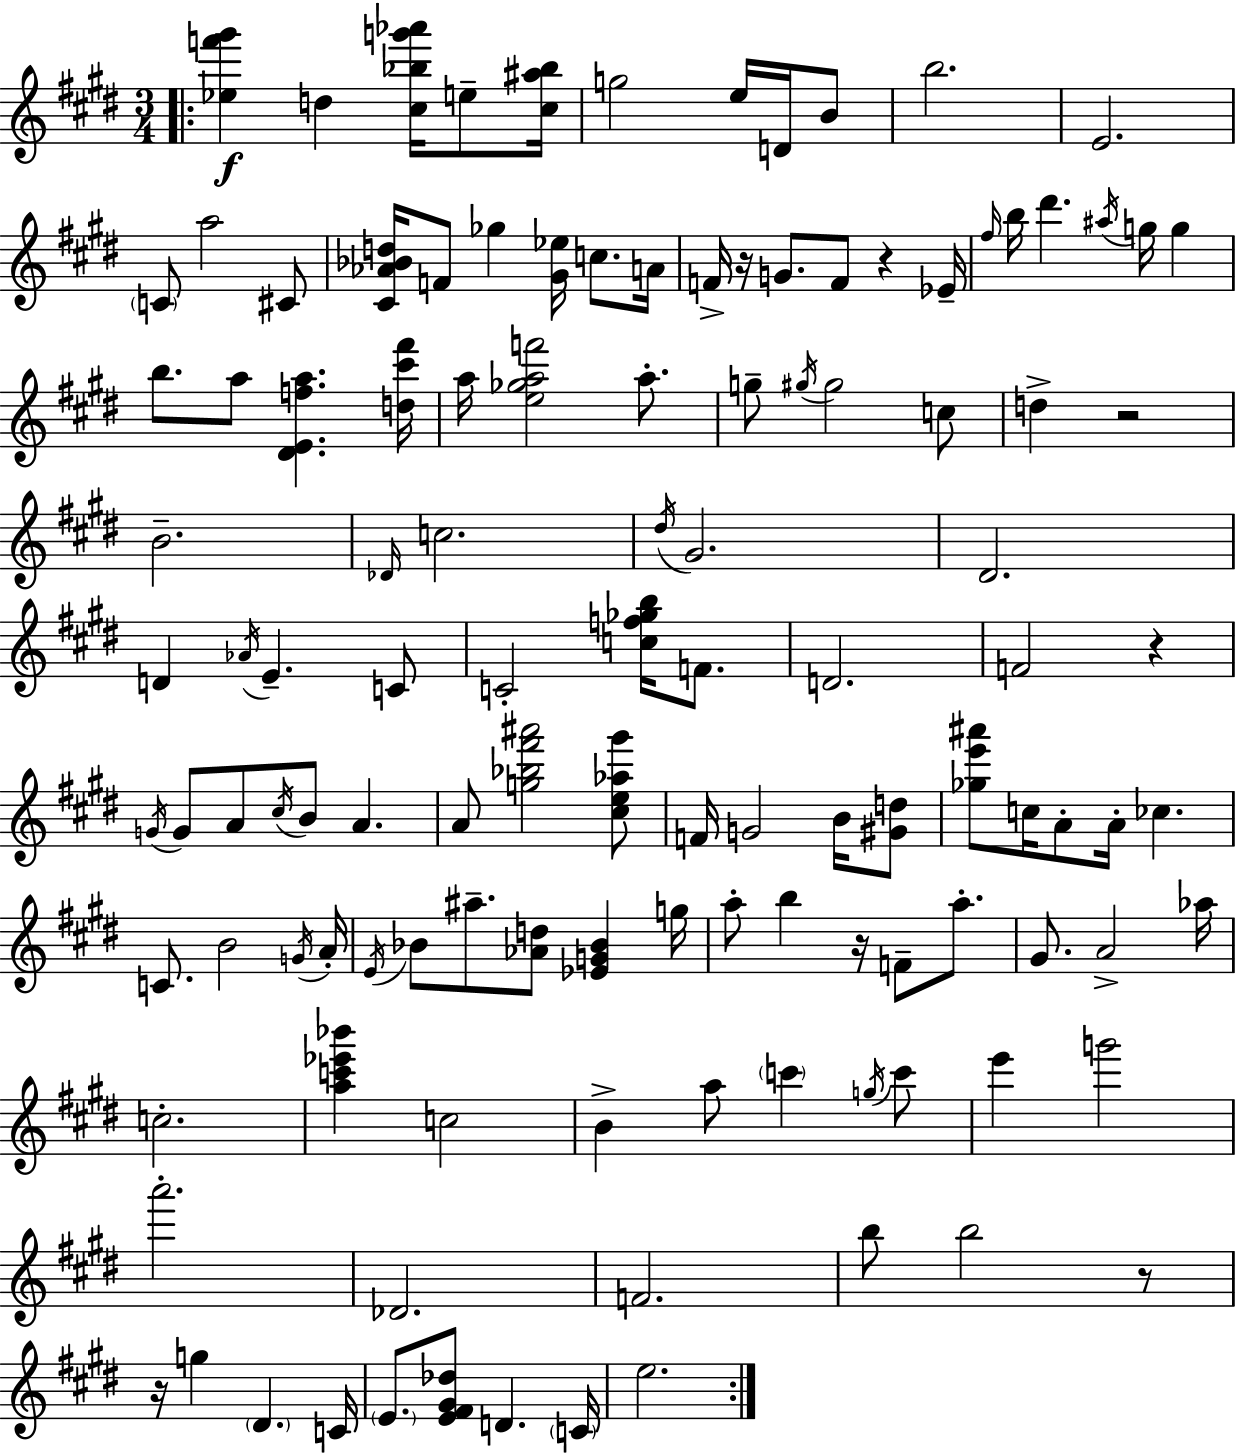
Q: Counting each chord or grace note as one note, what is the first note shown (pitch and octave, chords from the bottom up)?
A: [Eb5,F6,G#6]